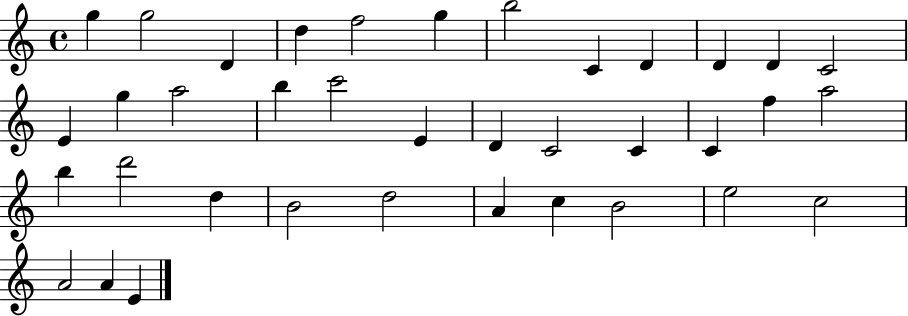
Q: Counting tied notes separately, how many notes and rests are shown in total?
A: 37